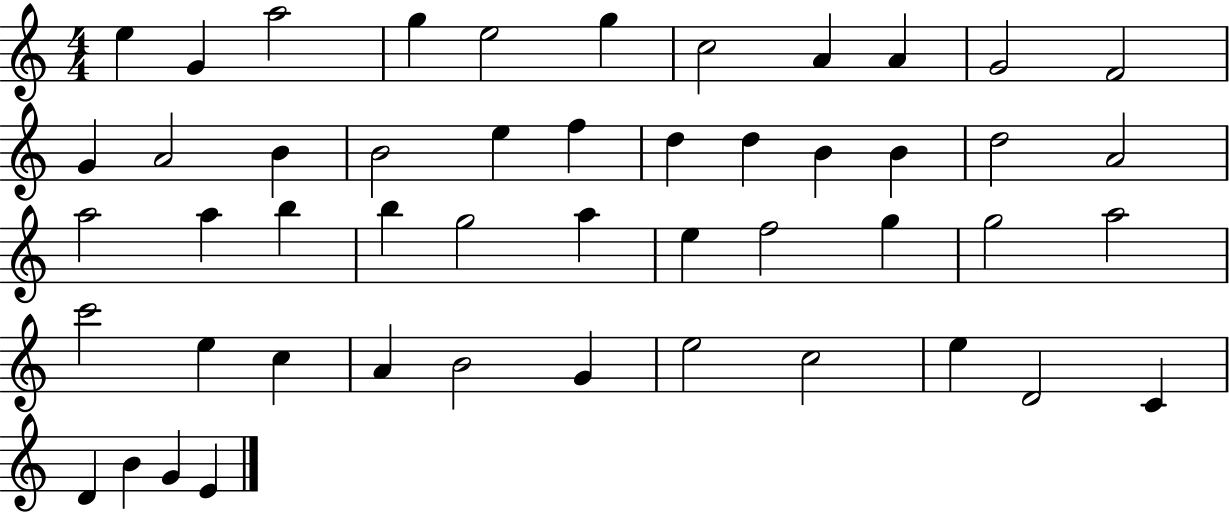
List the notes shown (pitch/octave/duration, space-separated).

E5/q G4/q A5/h G5/q E5/h G5/q C5/h A4/q A4/q G4/h F4/h G4/q A4/h B4/q B4/h E5/q F5/q D5/q D5/q B4/q B4/q D5/h A4/h A5/h A5/q B5/q B5/q G5/h A5/q E5/q F5/h G5/q G5/h A5/h C6/h E5/q C5/q A4/q B4/h G4/q E5/h C5/h E5/q D4/h C4/q D4/q B4/q G4/q E4/q